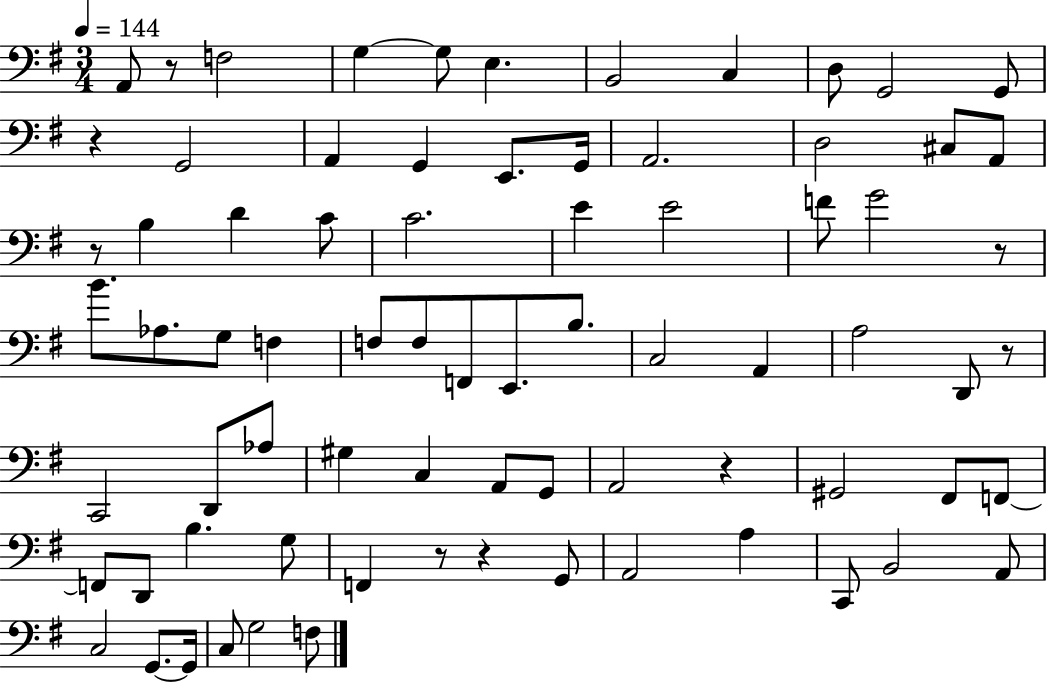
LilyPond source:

{
  \clef bass
  \numericTimeSignature
  \time 3/4
  \key g \major
  \tempo 4 = 144
  a,8 r8 f2 | g4~ g8 e4. | b,2 c4 | d8 g,2 g,8 | \break r4 g,2 | a,4 g,4 e,8. g,16 | a,2. | d2 cis8 a,8 | \break r8 b4 d'4 c'8 | c'2. | e'4 e'2 | f'8 g'2 r8 | \break b'8. aes8. g8 f4 | f8 f8 f,8 e,8. b8. | c2 a,4 | a2 d,8 r8 | \break c,2 d,8 aes8 | gis4 c4 a,8 g,8 | a,2 r4 | gis,2 fis,8 f,8~ | \break f,8 d,8 b4. g8 | f,4 r8 r4 g,8 | a,2 a4 | c,8 b,2 a,8 | \break c2 g,8.~ g,16 | c8 g2 f8 | \bar "|."
}